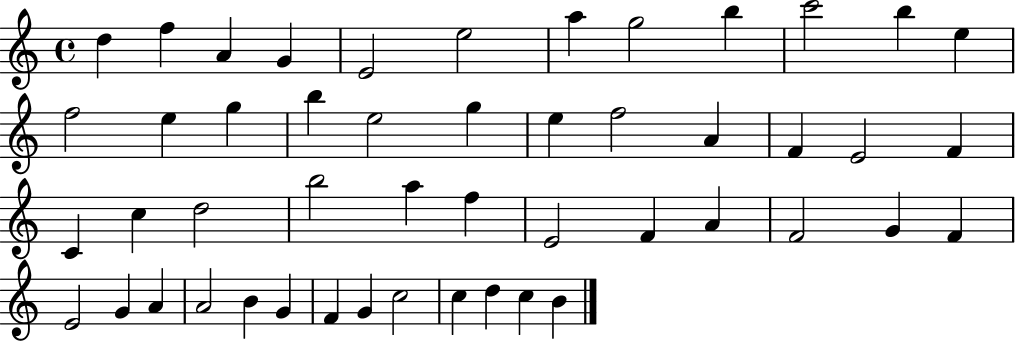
{
  \clef treble
  \time 4/4
  \defaultTimeSignature
  \key c \major
  d''4 f''4 a'4 g'4 | e'2 e''2 | a''4 g''2 b''4 | c'''2 b''4 e''4 | \break f''2 e''4 g''4 | b''4 e''2 g''4 | e''4 f''2 a'4 | f'4 e'2 f'4 | \break c'4 c''4 d''2 | b''2 a''4 f''4 | e'2 f'4 a'4 | f'2 g'4 f'4 | \break e'2 g'4 a'4 | a'2 b'4 g'4 | f'4 g'4 c''2 | c''4 d''4 c''4 b'4 | \break \bar "|."
}